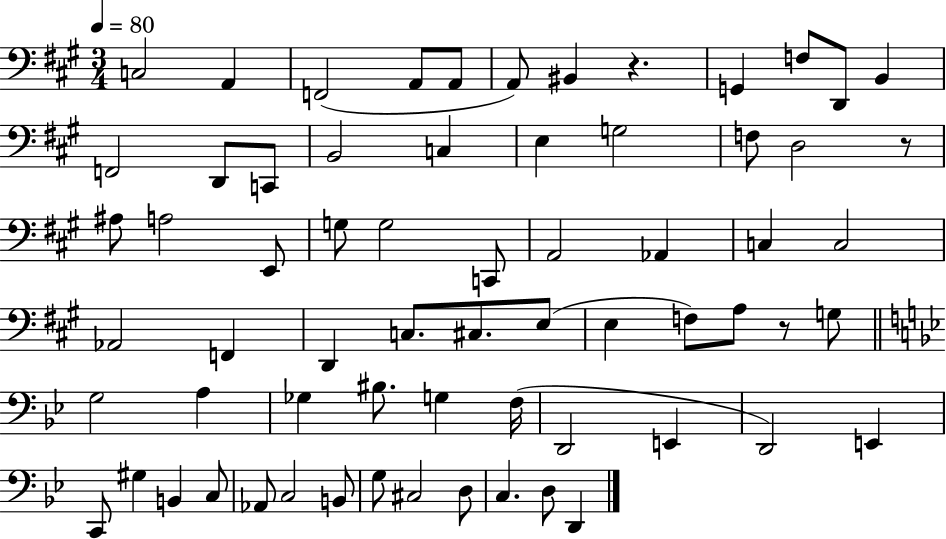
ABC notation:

X:1
T:
M:3/4
L:1/8
Q:1/4=80
K:A clef=bass
=C,4 A,,2 | (=F,,4 A,, A,, | A,,) ^B,,2 z3 | =G,,2 =F, D,, B,,2 |
=F,,4 D,, =C,, | B,,4 =C,2 | E,2 =G,4 | =F, D,4 z |
^A, =A,4 E,, | =G, =G,4 =C,, | A,,4 _A,,2 | =C,2 =C,4 |
_A,,4 =F,,2 | D,,2 =C,3/2 ^C,3/2 (E, | E,2 =F,) A, z =G, ||
K:Bb clef=bass
G,4 A,2 | _G,2 ^B,3/2 =G,2 (F,/2 | D,,4 =E,,2 | D,,4) =E,,2 |
C,, ^G,2 =B,,2 C, | _A,, C,4 =B,, | G, ^C,4 D, | C,3 D, D,,2 |]